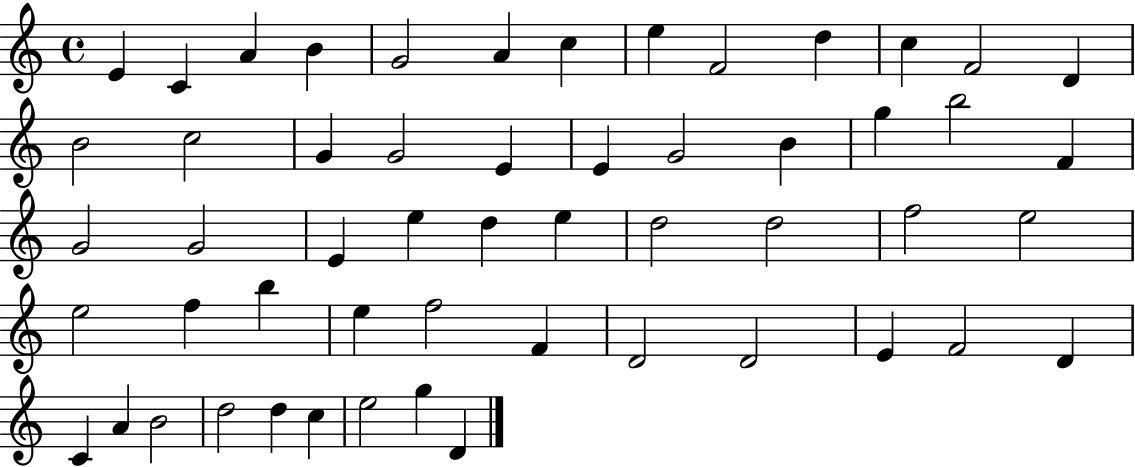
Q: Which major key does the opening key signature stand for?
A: C major